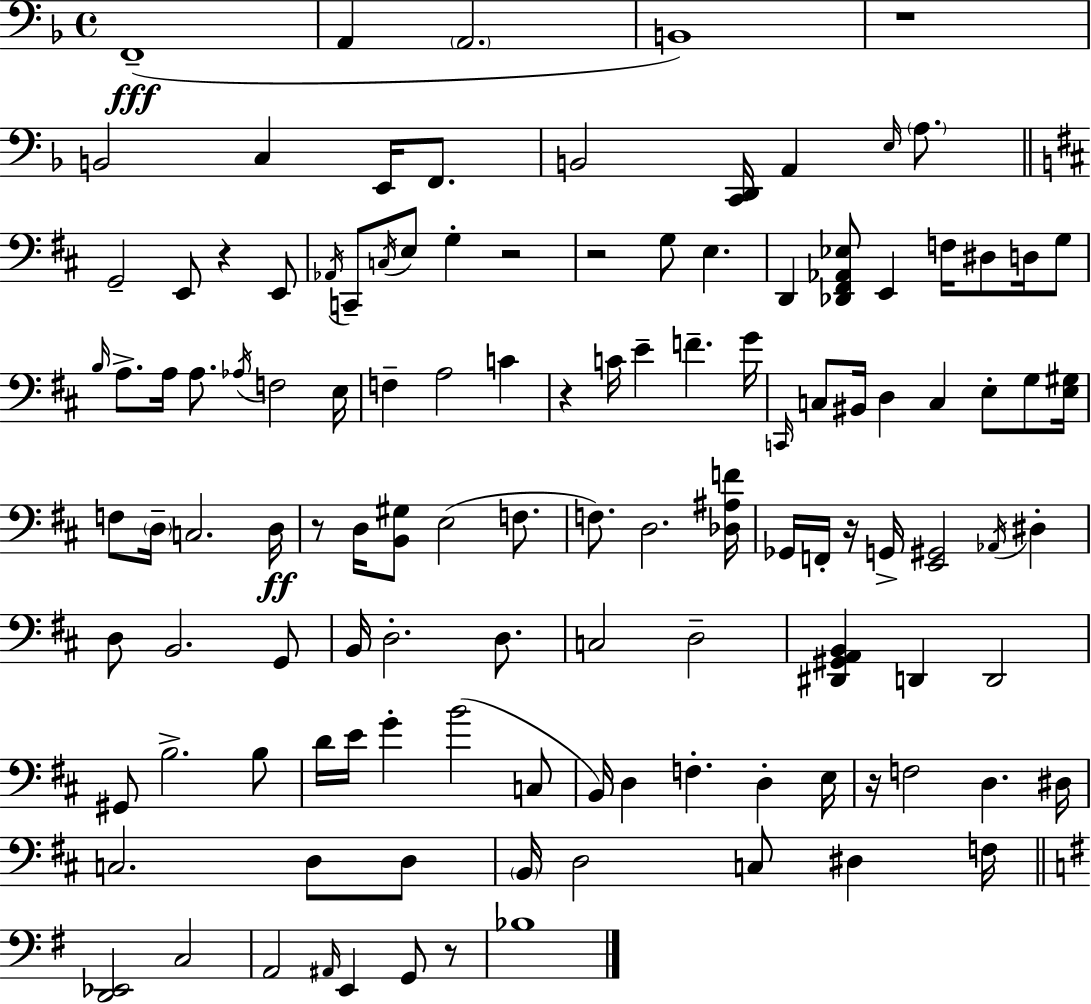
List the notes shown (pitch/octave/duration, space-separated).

F2/w A2/q A2/h. B2/w R/w B2/h C3/q E2/s F2/e. B2/h [C2,D2]/s A2/q {E3/s} A3/e. G2/h E2/e R/q E2/e {Ab2/s} C2/e {C3/s} E3/e G3/q R/h R/h G3/e E3/q. D2/q [Db2,F#2,Ab2,Eb3]/e E2/q F3/s D#3/e D3/s G3/e {B3/s} A3/e. A3/s A3/e. {Ab3/s} F3/h E3/s F3/q A3/h C4/q R/q C4/s E4/q F4/q. G4/s {C2/s} C3/e B#2/s D3/q C3/q E3/e G3/e [E3,G#3]/s F3/e D3/s C3/h. D3/s R/e D3/s [B2,G#3]/e E3/h F3/e. F3/e. D3/h. [Db3,A#3,F4]/s Gb2/s F2/s R/s G2/s [E2,G#2]/h {Ab2/s} D#3/q D3/e B2/h. G2/e B2/s D3/h. D3/e. C3/h D3/h [D#2,G#2,A2,B2]/q D2/q D2/h G#2/e B3/h. B3/e D4/s E4/s G4/q B4/h C3/e B2/s D3/q F3/q. D3/q E3/s R/s F3/h D3/q. D#3/s C3/h. D3/e D3/e B2/s D3/h C3/e D#3/q F3/s [D2,Eb2]/h C3/h A2/h {A#2/s} E2/q G2/e R/e Bb3/w